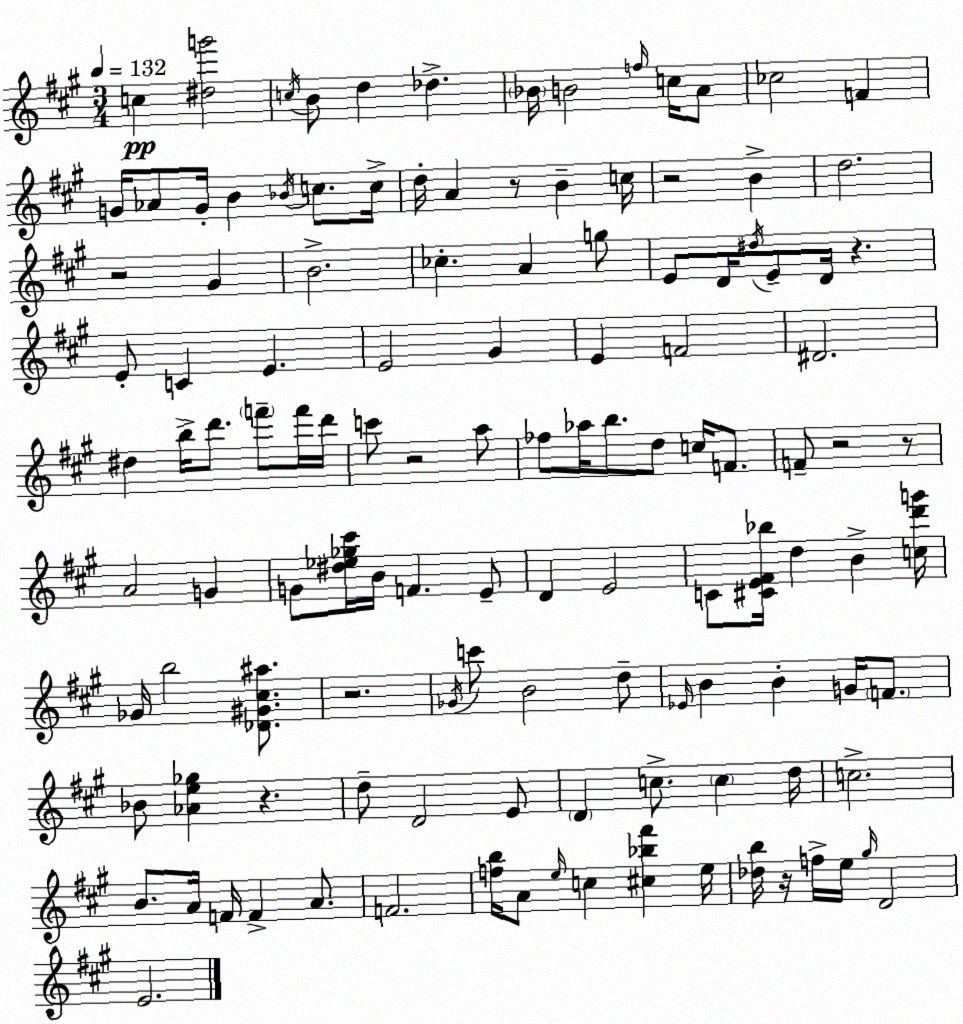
X:1
T:
M:3/4
L:1/8
Q:1/4=132
K:A
!pp!=c2 [^d=g']4 | {/=c/2} B d2 !accent!_d3 | _B/2 =B4 {=f/2} =c/2 A | _c4 =F2 |
=G/2 _A .=G/2 B2 {/_B/2} =c3/2 !accent!=c/2 | .d/2 A2 z !tenuto!B2 =c/2 | z4 !accent!B2 | d6 |
z4 G2 | !accent!B6 | ._c3 A2 =g | E D/2 {/^d/2} !tenuto!E =D/2 z3 |
.E =C2 E3 | E4 G2 | E2 =F4 | ^D6 |
^d2 !accent!b/2 =d'3/2 !tenuto!=f' =f'/2 =d'/2 | =c' z4 a | _f _a/2 b3/2 d =c/2 =F3/2 | !tenuto!=F z4 z |
A4 =G2 | =G [^d_e_gc']/2 B/2 =F3 !tenuto!=E | D2 E4 | =C [^CEF_b]/2 d2 !accent!=B2 [=cd'=g']/2 |
_G/2 b4 [_D^Gc^a]3/2 | z6 | {/_G/2} =c' B4 !tenuto!d | {_E/2} B2 .B2 =G/2 =F3/2 |
_B [_Ae_g]2 z3 | !tenuto!d D4 E | D2 !accent!=c3/2 =c2 d/2 | !accent!=c6 |
B3/2 A/2 =F/2 !accent!=F2 A3/2 | =F6 | [=fb]/2 A {e/2} =c2 [^c_b^f']2 e/2 | [_db]/2 z/2 !accent!=f/2 e/2 {g/2} =D4 |
E6 |]